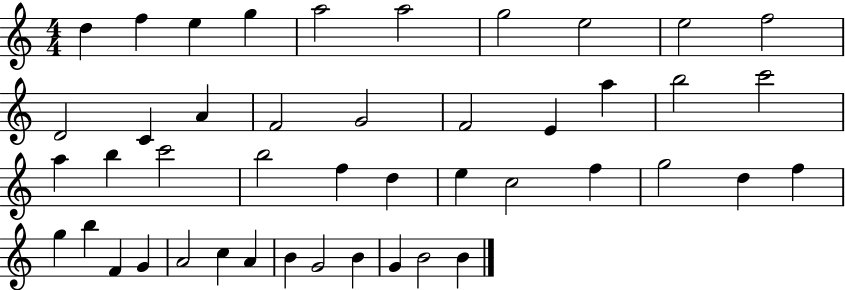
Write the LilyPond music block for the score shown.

{
  \clef treble
  \numericTimeSignature
  \time 4/4
  \key c \major
  d''4 f''4 e''4 g''4 | a''2 a''2 | g''2 e''2 | e''2 f''2 | \break d'2 c'4 a'4 | f'2 g'2 | f'2 e'4 a''4 | b''2 c'''2 | \break a''4 b''4 c'''2 | b''2 f''4 d''4 | e''4 c''2 f''4 | g''2 d''4 f''4 | \break g''4 b''4 f'4 g'4 | a'2 c''4 a'4 | b'4 g'2 b'4 | g'4 b'2 b'4 | \break \bar "|."
}